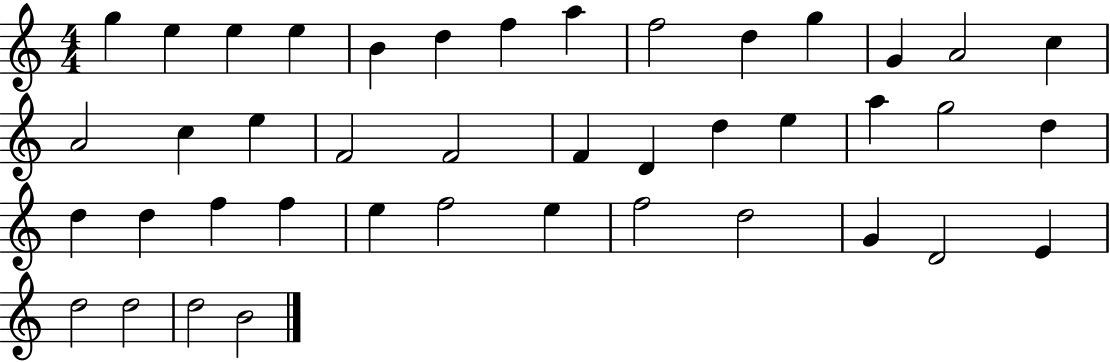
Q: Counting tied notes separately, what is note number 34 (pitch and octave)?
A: F5